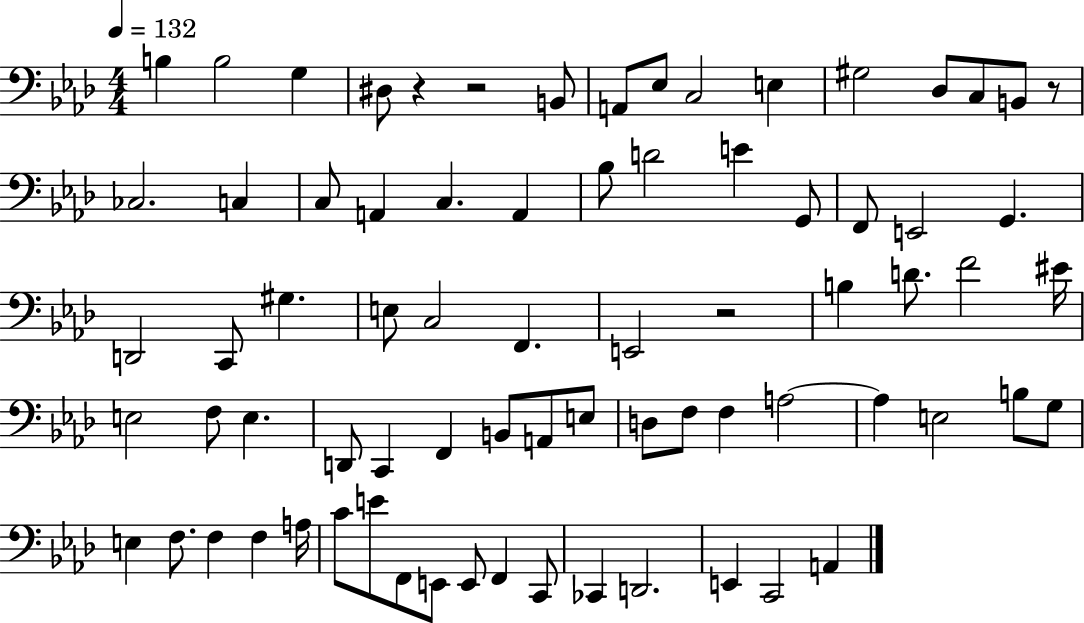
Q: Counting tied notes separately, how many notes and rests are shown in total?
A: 75